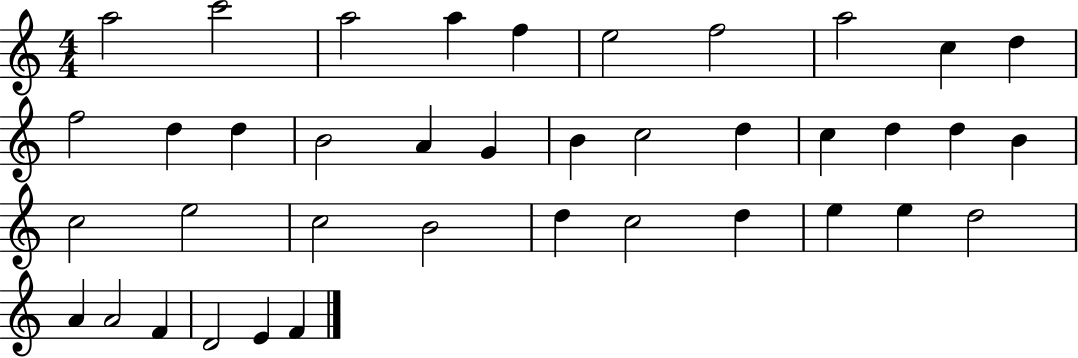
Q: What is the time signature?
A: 4/4